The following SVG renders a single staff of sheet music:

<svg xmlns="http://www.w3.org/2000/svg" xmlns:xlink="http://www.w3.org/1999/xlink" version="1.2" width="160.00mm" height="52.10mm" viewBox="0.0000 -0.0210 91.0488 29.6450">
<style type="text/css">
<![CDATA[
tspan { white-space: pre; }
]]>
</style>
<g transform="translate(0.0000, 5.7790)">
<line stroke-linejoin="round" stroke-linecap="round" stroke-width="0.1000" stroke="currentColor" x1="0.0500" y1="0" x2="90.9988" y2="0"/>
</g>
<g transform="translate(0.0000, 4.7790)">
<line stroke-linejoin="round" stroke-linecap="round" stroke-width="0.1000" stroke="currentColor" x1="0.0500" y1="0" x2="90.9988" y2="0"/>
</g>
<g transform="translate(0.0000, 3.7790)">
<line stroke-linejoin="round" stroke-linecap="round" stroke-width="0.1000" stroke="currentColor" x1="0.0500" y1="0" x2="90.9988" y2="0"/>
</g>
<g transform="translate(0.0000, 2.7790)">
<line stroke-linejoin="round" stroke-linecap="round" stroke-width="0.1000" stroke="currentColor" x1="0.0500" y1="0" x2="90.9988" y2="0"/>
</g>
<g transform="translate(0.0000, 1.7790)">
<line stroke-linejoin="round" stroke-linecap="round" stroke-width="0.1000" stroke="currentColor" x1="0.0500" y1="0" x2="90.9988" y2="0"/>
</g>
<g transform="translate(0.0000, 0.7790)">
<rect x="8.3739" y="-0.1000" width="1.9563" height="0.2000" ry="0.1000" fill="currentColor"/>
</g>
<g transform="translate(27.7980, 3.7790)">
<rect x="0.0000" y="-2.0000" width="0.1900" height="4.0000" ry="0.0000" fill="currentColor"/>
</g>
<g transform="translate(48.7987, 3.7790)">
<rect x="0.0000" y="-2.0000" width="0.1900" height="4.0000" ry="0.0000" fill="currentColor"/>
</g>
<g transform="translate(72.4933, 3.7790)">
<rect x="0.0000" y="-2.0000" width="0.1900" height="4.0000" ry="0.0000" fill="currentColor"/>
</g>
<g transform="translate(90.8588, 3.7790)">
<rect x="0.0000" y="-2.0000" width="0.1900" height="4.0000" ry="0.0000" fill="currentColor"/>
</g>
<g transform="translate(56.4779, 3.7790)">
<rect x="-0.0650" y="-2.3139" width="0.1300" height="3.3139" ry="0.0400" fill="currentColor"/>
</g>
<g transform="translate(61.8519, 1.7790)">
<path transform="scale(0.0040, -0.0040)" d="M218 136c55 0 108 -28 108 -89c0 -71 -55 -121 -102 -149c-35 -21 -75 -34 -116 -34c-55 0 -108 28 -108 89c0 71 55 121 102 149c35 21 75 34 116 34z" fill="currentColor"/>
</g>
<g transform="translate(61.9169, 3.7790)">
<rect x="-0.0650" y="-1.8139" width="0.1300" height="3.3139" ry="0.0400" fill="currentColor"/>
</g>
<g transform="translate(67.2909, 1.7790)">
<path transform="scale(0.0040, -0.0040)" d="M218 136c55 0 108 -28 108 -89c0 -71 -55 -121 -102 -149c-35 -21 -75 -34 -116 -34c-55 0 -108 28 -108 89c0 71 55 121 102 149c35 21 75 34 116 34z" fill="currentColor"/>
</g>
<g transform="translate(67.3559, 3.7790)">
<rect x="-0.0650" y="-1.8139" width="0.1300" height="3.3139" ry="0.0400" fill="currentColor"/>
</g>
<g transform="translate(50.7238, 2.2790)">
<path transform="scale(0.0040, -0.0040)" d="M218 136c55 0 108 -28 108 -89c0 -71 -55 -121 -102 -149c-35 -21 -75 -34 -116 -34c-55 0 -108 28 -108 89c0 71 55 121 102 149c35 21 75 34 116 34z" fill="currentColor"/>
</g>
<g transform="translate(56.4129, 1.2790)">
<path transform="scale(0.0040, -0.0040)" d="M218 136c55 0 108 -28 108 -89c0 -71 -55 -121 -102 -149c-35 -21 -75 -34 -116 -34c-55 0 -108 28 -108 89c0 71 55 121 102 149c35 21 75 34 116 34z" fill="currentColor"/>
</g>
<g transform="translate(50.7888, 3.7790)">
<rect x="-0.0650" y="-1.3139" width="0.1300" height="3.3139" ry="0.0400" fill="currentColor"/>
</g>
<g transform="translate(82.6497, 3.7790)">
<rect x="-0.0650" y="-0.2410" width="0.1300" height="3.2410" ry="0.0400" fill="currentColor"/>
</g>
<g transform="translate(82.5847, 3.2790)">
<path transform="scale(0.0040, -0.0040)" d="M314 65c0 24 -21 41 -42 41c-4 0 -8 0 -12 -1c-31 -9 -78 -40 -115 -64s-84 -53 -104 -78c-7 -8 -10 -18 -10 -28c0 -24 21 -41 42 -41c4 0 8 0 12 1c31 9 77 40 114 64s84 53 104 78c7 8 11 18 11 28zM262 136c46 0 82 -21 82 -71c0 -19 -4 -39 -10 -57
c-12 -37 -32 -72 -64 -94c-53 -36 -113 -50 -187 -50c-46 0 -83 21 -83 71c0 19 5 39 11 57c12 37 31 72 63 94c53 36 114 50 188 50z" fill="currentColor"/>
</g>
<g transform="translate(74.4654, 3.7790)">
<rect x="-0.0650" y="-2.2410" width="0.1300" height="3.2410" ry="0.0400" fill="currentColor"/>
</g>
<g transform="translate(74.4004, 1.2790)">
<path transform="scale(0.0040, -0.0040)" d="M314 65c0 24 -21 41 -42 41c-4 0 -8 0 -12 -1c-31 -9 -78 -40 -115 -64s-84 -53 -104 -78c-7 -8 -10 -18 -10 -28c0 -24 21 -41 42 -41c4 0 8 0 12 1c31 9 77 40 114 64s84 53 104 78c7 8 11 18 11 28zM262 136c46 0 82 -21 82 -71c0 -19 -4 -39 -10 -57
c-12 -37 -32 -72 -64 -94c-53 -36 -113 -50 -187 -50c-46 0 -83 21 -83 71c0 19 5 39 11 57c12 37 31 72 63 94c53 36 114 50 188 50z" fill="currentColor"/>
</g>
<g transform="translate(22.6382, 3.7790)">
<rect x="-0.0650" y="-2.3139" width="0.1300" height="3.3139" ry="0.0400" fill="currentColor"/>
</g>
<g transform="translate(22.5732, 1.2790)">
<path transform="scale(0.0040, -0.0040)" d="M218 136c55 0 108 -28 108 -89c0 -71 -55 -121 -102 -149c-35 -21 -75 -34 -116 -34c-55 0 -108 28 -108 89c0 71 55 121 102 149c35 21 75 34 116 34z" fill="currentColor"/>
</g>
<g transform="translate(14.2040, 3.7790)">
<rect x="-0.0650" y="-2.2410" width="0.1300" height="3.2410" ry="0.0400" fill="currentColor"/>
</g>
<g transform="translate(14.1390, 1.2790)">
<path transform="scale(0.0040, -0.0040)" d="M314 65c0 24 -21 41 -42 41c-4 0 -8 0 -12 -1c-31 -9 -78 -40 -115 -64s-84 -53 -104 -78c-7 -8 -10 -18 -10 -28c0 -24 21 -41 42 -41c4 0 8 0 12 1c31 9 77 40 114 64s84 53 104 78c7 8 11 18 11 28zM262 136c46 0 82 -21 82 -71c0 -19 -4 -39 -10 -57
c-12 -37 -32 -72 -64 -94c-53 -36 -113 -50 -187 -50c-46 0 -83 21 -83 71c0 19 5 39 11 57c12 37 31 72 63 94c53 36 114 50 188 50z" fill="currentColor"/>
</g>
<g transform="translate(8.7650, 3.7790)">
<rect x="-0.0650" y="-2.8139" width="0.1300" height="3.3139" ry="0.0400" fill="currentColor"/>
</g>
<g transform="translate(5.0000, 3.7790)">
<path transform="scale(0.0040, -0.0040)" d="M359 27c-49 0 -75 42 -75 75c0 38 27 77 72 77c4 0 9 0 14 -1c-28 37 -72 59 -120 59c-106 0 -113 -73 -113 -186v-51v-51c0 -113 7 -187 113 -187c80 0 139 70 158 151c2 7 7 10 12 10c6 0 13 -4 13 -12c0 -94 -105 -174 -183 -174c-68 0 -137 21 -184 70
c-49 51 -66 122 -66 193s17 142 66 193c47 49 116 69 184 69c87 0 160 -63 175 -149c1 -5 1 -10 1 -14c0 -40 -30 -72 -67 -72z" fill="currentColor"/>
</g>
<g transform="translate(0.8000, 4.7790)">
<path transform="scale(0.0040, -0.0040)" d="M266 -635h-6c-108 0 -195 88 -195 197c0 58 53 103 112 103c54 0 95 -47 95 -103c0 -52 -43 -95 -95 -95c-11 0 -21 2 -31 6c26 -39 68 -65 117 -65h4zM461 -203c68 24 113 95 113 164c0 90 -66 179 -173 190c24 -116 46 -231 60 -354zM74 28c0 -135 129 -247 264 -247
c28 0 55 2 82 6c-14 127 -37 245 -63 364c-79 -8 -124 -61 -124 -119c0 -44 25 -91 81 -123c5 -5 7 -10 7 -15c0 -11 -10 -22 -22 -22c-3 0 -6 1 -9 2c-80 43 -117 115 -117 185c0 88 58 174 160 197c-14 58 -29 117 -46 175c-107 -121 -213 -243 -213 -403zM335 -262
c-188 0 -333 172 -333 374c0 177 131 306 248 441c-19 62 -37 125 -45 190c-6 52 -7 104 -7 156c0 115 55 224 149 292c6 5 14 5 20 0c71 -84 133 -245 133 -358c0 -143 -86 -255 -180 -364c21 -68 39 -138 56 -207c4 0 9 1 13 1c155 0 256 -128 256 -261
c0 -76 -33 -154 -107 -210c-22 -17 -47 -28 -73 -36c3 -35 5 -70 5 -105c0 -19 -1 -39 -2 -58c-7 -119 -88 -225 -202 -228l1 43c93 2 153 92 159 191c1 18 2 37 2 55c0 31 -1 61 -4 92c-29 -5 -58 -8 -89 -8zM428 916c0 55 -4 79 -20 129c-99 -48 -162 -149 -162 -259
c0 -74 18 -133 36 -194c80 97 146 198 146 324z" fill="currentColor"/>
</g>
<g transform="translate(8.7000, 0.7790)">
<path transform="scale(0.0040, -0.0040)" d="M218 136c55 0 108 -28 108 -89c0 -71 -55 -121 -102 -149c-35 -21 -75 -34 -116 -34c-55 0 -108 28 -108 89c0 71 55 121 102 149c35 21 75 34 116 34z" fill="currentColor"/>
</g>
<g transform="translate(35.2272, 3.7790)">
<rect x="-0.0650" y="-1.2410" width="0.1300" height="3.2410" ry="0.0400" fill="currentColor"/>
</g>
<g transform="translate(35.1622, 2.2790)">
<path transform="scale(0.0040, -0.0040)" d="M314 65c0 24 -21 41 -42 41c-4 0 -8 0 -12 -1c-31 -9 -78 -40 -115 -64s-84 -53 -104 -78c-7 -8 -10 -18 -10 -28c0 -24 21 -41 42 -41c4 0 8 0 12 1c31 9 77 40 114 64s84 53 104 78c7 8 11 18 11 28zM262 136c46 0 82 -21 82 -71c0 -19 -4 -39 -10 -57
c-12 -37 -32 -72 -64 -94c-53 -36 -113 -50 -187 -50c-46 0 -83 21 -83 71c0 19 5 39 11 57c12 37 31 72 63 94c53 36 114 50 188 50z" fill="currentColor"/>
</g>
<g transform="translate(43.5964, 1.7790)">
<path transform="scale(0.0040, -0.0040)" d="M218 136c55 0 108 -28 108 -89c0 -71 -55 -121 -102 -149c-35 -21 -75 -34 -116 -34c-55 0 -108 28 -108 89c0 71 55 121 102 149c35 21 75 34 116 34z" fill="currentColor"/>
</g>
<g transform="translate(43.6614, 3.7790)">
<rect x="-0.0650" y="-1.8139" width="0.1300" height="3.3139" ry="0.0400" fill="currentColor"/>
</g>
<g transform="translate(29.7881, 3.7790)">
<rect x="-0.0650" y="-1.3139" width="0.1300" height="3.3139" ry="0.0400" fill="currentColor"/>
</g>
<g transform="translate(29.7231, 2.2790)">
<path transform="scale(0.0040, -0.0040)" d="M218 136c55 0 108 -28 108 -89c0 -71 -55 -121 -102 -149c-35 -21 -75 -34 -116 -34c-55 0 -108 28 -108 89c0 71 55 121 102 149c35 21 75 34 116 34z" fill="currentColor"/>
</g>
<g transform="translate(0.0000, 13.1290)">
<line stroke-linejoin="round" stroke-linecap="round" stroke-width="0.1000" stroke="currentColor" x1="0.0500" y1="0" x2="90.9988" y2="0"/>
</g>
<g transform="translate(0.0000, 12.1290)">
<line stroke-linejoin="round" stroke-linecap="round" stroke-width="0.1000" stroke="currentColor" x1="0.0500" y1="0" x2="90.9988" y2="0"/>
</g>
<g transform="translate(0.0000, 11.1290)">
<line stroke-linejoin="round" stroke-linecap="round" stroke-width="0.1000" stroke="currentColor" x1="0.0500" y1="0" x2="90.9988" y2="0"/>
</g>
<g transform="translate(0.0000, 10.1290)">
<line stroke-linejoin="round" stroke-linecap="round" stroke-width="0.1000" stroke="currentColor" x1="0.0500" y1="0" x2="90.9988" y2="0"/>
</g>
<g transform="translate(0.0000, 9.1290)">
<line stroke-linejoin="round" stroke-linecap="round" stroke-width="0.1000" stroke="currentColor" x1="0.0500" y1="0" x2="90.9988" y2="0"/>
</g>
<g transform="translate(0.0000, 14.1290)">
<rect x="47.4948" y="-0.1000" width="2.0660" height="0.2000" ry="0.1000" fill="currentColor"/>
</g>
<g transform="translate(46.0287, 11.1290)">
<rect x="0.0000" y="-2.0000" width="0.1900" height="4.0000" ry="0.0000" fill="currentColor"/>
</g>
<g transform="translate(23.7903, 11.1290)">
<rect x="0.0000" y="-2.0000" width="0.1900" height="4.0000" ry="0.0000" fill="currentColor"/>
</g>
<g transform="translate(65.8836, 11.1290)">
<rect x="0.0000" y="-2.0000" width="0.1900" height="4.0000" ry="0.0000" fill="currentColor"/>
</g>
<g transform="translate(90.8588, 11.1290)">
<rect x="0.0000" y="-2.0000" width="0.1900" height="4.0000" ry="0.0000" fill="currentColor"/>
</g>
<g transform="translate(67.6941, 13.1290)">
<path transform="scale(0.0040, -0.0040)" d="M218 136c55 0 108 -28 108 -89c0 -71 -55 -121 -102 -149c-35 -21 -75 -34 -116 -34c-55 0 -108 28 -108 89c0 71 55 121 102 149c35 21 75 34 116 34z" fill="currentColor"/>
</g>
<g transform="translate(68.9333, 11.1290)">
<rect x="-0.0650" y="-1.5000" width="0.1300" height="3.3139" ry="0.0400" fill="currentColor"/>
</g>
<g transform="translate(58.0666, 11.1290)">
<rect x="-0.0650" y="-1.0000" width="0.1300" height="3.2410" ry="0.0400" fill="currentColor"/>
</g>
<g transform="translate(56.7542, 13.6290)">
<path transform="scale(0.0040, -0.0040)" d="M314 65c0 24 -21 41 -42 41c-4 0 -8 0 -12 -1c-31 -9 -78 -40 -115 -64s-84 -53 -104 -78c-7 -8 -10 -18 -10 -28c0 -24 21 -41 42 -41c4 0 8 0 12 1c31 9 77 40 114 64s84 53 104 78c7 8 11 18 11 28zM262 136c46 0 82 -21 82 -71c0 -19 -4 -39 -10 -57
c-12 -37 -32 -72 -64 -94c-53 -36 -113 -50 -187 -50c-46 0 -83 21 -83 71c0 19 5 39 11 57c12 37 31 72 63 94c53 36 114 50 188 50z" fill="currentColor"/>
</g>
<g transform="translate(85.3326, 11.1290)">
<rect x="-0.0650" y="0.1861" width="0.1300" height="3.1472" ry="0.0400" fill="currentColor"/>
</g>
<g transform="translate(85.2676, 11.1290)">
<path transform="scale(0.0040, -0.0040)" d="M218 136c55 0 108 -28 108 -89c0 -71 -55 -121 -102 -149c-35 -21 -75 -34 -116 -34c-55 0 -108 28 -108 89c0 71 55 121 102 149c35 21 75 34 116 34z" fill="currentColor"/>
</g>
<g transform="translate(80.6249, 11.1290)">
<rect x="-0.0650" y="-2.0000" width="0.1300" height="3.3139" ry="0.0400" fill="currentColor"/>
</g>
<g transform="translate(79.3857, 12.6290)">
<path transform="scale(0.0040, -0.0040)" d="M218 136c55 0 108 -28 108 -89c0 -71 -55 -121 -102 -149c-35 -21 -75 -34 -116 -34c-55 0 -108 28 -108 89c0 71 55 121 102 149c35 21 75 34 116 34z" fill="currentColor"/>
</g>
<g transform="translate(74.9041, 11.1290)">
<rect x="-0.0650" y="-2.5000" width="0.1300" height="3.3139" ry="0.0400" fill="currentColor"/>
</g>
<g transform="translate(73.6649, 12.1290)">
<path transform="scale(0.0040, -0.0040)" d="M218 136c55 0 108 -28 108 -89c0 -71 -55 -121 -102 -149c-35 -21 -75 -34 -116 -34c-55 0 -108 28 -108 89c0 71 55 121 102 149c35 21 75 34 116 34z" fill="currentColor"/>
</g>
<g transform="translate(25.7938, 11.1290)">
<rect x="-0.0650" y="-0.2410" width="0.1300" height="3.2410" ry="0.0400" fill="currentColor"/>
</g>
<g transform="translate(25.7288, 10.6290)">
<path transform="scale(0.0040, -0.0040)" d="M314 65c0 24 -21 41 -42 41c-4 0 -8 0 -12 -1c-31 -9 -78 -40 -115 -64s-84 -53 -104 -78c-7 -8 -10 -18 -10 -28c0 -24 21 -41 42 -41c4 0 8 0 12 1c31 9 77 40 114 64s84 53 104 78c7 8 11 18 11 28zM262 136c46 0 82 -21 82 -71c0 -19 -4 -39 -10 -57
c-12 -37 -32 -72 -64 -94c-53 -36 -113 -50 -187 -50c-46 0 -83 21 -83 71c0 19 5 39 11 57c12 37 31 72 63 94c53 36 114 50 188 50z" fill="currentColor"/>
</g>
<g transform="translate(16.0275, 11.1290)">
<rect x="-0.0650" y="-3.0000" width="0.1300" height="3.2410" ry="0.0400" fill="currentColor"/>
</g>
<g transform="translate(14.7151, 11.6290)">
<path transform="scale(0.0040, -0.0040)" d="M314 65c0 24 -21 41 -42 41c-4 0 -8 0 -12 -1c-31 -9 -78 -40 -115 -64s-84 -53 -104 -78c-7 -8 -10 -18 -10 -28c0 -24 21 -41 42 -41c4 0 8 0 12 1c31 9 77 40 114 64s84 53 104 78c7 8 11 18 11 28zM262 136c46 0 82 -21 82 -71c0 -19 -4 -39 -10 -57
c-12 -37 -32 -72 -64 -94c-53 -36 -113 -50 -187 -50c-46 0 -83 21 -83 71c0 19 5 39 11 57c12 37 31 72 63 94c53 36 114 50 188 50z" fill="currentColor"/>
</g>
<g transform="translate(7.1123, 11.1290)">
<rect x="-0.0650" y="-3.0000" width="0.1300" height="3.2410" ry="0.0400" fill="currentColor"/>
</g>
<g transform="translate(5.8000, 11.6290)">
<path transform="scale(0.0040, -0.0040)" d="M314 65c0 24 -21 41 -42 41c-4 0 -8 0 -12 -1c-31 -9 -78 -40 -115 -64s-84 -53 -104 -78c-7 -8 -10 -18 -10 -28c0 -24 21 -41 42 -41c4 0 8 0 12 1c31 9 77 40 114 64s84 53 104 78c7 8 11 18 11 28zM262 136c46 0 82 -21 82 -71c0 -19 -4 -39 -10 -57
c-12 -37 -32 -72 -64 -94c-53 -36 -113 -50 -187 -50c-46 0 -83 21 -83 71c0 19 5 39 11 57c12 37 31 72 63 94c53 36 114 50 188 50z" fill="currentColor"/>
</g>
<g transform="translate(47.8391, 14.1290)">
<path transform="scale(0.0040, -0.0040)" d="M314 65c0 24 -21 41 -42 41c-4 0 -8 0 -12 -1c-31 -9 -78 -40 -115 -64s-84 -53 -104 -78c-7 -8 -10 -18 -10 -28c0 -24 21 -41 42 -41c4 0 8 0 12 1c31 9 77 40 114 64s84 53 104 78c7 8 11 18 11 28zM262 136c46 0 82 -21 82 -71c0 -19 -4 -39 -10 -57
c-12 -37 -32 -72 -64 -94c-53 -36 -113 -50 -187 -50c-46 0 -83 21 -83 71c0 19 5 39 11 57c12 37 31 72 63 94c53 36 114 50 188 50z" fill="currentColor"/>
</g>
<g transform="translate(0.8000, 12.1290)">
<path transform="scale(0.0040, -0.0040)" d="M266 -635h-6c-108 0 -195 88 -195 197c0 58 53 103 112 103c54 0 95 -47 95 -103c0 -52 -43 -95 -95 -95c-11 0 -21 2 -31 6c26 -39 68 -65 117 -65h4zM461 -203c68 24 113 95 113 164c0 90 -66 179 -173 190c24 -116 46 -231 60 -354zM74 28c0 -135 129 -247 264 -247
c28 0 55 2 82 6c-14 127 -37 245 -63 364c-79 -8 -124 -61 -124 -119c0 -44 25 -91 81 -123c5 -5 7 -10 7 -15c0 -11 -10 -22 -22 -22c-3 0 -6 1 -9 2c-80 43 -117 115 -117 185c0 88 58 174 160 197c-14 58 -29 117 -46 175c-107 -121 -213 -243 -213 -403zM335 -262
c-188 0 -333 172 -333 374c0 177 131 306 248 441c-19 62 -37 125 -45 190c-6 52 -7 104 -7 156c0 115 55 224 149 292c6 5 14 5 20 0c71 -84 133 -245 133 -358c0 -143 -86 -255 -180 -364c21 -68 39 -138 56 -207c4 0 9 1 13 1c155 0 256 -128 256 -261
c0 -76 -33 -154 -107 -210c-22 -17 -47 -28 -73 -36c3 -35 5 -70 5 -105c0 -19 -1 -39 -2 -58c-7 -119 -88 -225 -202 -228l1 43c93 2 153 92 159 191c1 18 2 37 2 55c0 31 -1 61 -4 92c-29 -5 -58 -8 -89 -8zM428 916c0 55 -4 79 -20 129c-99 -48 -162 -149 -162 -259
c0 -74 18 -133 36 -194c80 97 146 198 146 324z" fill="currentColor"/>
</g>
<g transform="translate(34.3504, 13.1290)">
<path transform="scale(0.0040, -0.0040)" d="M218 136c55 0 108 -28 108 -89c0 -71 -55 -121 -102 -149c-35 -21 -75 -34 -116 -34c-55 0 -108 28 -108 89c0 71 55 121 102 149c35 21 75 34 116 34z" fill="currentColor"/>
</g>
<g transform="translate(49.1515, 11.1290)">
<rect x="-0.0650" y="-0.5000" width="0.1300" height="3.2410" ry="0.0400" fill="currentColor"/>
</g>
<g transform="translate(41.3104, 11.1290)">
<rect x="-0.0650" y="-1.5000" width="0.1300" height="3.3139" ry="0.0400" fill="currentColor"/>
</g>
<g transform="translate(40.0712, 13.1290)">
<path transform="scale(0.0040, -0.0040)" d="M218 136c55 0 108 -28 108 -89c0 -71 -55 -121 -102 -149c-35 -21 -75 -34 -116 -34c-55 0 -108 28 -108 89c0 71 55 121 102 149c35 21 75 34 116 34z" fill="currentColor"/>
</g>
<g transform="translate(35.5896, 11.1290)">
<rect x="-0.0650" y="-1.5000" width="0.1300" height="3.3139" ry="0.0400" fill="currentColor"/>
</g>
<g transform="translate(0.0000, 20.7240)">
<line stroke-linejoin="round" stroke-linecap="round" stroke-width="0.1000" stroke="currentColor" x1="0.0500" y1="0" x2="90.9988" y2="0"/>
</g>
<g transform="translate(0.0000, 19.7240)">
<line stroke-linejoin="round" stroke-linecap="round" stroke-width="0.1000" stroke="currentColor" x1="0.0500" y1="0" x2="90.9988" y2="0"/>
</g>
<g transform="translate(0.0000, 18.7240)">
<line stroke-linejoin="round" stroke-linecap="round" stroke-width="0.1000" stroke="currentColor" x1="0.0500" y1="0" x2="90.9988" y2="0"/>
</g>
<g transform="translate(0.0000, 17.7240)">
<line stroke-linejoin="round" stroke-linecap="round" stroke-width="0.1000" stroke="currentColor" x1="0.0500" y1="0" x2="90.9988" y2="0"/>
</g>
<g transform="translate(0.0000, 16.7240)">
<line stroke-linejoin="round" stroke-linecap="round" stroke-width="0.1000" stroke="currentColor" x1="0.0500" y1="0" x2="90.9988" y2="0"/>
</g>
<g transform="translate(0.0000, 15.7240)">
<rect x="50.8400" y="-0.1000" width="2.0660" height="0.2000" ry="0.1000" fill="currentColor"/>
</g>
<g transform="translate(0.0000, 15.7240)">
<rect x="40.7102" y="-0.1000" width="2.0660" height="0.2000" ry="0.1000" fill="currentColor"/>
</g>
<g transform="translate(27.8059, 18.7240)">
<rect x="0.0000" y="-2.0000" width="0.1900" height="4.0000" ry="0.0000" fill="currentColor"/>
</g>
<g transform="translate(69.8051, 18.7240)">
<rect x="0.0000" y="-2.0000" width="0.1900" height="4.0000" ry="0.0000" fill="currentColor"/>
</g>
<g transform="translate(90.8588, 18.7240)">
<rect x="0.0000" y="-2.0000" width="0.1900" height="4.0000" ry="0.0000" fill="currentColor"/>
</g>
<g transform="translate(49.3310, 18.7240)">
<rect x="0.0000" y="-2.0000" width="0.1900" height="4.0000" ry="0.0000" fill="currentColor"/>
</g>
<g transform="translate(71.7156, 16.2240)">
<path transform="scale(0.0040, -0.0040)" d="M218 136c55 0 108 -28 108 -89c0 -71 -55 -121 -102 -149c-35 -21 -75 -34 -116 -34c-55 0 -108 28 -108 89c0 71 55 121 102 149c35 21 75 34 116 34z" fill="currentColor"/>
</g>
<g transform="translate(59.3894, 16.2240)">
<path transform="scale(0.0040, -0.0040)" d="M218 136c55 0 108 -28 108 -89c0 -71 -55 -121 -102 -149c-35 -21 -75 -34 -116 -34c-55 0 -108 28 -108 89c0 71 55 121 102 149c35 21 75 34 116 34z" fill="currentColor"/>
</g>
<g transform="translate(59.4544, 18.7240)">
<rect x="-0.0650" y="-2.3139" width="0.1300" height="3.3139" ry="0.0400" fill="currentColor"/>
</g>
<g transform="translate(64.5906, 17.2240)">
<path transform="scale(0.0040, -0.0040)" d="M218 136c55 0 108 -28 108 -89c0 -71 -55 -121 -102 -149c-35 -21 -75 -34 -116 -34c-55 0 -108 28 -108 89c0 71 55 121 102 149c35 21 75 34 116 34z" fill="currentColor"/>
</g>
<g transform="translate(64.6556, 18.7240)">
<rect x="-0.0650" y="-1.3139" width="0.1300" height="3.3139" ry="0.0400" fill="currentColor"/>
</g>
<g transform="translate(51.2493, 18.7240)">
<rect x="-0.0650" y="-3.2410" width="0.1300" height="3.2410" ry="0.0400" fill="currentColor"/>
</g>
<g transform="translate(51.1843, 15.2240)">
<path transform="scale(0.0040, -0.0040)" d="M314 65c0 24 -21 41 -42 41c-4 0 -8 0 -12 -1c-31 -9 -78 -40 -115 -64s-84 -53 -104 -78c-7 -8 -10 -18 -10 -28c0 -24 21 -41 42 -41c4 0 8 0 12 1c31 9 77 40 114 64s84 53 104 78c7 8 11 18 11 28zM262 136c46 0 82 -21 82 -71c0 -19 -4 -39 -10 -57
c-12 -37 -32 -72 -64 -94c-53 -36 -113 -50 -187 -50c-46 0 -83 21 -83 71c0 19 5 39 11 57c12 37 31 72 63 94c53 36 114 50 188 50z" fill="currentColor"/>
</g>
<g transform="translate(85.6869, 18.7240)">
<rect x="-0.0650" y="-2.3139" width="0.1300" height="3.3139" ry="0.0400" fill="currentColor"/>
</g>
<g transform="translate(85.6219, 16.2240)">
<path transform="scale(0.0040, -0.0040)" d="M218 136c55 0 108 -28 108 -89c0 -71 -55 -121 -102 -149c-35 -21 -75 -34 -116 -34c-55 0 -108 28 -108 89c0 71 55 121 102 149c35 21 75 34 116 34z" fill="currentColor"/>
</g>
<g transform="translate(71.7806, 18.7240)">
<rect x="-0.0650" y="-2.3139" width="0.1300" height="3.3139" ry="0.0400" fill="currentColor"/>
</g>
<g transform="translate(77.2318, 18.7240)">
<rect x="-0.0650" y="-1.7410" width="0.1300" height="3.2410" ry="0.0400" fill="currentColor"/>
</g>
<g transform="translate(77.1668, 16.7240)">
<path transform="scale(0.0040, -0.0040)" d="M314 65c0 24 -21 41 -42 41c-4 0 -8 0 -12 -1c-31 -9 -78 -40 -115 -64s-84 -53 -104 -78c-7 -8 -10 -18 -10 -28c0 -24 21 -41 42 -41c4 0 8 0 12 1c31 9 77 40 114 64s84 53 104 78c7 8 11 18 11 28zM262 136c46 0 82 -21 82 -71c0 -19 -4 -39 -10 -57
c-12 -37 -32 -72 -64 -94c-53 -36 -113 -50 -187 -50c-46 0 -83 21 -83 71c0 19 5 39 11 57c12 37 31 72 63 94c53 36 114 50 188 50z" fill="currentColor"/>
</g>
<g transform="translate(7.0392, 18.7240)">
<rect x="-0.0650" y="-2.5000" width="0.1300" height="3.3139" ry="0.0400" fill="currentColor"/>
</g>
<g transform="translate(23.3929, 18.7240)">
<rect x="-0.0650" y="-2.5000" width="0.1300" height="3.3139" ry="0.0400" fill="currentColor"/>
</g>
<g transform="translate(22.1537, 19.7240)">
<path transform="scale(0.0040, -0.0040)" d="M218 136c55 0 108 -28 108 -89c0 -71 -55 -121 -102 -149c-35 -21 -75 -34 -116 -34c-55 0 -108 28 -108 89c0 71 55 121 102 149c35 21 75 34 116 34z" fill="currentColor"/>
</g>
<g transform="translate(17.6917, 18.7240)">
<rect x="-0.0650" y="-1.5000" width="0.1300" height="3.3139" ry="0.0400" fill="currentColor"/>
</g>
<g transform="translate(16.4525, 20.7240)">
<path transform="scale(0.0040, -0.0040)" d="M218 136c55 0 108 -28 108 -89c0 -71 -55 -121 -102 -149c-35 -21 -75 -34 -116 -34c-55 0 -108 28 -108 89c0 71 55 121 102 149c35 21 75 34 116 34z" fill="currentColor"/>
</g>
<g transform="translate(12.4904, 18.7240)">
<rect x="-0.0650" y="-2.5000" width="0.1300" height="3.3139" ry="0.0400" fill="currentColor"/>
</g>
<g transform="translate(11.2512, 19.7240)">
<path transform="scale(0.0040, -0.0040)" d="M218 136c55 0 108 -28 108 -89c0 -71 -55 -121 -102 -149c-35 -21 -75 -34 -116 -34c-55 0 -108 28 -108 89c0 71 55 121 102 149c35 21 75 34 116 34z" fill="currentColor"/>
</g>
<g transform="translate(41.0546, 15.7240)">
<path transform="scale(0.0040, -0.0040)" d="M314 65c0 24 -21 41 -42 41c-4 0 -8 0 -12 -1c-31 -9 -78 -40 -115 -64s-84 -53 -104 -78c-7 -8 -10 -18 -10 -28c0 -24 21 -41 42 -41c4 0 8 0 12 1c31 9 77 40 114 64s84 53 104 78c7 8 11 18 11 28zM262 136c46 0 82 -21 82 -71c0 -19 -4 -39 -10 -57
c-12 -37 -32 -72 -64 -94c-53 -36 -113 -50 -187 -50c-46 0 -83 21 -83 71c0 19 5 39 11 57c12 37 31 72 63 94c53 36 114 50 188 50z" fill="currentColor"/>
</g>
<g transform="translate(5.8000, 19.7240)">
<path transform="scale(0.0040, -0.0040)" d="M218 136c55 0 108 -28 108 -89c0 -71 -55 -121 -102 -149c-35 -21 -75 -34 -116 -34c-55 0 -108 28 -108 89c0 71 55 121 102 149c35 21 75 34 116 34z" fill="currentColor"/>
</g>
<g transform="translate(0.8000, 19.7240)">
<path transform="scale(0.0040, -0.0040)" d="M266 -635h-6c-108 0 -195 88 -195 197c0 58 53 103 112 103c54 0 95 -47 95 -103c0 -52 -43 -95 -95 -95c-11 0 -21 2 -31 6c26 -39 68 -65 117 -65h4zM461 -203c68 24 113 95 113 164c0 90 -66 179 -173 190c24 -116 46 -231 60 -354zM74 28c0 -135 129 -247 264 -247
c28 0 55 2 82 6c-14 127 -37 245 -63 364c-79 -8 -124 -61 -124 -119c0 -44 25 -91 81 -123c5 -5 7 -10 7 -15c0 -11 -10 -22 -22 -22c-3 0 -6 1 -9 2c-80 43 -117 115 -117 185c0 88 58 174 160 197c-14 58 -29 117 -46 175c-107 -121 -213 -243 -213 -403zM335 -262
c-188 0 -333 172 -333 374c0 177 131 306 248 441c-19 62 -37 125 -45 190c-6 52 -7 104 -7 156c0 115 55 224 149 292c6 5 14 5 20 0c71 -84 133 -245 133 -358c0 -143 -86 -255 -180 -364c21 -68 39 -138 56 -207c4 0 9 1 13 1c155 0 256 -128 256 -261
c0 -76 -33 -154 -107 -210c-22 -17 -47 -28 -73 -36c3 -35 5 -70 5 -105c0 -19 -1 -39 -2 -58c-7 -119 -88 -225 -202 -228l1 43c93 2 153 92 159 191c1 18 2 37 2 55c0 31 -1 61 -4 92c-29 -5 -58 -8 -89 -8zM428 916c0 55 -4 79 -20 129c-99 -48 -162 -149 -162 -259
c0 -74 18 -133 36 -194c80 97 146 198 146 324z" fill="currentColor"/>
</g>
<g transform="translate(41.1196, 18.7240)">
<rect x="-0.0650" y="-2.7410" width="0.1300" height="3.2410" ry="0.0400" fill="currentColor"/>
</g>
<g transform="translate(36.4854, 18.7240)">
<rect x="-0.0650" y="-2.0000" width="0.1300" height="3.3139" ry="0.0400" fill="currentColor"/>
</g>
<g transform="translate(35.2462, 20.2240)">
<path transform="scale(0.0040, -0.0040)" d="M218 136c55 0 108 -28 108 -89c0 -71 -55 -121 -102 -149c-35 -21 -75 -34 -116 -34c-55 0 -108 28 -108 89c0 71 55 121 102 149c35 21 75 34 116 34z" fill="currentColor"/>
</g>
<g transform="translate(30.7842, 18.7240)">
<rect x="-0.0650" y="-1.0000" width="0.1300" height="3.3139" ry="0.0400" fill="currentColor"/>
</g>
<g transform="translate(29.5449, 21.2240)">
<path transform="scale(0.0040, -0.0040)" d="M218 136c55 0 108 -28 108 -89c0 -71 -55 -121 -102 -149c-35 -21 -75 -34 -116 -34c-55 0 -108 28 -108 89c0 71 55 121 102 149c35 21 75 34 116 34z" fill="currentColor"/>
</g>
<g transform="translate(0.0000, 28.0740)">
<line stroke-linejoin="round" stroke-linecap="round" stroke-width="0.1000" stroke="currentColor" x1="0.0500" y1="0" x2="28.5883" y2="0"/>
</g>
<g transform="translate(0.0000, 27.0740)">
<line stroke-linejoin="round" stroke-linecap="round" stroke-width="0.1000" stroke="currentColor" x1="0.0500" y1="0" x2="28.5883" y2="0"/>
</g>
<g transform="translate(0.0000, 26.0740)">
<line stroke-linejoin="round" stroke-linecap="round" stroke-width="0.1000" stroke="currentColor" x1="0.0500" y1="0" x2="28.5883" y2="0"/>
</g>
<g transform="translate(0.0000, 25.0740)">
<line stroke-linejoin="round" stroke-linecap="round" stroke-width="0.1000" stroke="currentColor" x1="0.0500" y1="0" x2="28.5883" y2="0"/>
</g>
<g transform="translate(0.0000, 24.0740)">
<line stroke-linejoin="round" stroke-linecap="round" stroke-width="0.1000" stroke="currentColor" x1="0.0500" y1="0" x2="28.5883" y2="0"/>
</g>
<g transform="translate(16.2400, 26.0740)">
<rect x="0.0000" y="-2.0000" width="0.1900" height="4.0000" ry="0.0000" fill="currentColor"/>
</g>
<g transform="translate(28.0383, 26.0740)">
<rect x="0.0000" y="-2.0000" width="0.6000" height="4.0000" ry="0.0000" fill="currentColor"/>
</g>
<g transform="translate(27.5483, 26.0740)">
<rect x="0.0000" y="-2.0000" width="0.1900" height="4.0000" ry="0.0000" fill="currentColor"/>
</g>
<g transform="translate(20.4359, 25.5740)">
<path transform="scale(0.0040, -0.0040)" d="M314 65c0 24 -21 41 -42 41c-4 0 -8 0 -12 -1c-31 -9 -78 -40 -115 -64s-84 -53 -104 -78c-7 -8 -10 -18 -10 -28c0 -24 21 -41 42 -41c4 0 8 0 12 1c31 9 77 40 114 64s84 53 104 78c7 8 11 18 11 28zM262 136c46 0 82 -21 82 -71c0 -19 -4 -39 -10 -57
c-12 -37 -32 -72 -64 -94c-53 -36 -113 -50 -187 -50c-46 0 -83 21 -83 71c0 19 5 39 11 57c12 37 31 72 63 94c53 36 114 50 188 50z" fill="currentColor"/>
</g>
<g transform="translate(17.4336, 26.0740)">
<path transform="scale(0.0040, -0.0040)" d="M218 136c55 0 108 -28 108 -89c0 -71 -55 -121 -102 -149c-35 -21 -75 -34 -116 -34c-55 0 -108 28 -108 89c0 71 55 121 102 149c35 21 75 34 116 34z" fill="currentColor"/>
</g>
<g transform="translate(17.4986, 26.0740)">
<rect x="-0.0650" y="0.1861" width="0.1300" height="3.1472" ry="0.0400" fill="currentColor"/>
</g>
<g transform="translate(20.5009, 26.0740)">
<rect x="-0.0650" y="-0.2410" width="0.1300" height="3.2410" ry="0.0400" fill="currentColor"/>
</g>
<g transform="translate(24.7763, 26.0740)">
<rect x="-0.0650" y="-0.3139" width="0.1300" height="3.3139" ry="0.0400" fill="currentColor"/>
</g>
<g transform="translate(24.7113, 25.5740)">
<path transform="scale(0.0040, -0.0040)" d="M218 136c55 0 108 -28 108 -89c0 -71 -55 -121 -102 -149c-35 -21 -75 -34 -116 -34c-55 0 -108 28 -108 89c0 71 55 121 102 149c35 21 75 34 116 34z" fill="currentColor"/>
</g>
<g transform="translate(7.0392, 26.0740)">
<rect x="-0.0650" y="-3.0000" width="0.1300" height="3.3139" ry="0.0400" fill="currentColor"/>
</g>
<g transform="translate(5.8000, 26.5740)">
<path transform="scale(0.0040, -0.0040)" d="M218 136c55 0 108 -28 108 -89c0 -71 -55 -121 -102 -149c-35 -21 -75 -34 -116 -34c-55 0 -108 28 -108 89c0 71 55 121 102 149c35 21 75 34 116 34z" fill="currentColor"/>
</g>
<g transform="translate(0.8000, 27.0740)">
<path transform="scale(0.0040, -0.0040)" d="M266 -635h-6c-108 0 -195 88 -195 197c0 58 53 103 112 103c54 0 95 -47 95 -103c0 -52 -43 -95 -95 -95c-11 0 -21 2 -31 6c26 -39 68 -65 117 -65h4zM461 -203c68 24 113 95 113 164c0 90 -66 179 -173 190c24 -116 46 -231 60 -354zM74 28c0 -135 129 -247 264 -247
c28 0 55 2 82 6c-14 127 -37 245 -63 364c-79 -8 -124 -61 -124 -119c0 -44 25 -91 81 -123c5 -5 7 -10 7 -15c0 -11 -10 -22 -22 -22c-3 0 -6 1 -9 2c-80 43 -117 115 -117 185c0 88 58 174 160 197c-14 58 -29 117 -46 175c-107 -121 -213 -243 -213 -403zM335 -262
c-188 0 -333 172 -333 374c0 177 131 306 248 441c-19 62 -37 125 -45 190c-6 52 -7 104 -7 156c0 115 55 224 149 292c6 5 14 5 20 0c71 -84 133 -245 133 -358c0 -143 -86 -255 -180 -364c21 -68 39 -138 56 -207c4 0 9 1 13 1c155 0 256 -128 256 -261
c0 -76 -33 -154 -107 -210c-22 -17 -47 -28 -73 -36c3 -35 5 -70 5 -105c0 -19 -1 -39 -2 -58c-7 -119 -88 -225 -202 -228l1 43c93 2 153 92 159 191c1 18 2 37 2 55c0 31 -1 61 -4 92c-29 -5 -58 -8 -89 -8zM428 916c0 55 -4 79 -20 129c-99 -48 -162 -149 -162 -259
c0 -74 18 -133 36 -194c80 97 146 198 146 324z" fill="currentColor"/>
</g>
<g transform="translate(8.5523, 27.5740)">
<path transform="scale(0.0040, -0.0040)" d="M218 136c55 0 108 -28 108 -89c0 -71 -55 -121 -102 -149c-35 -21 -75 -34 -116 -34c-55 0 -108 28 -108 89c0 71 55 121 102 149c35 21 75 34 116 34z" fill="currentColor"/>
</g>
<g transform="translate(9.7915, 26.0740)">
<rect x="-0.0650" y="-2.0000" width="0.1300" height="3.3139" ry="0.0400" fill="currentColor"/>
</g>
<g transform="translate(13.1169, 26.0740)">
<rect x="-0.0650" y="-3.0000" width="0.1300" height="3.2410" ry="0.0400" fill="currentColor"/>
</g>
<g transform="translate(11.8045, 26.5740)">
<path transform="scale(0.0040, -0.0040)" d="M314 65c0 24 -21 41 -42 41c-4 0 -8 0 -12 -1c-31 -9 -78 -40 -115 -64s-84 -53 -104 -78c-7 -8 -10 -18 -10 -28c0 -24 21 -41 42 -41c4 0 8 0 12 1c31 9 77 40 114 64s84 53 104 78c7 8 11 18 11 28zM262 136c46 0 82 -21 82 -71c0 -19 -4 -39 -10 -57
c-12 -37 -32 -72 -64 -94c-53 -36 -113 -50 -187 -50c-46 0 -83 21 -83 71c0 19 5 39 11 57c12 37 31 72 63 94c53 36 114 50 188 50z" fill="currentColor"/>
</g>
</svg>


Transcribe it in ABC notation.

X:1
T:
M:C
L:1/8
K:C
a2 g4 g2 | e2 e4 f2 | e2 g2 f2 f2 | g4 c4 |
A4 A4 | c4 E2 E2 | C4 D4 | E2 G2 F2 B2 |
G2 G2 E2 G2 | D2 F2 a4 | b4 g2 e2 | g2 f4 g2 |
A2 F2 A4 | B2 c4 c2 |]